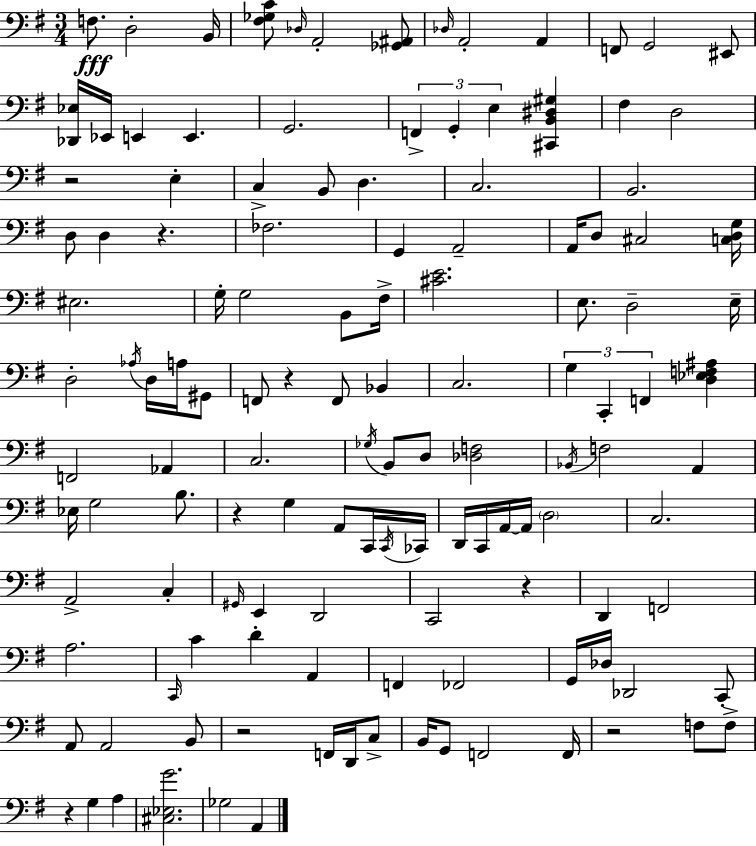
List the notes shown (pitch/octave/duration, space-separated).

F3/e. D3/h B2/s [F#3,Gb3,C4]/e {Db3/s} A2/h [Gb2,A#2]/e {Db3/s} A2/h A2/q F2/e G2/h E#2/e [Db2,Eb3]/s Eb2/s E2/q E2/q. G2/h. 3(F2/q G2/q E3/q) [C#2,B2,D#3,G#3]/q F#3/q D3/h R/h E3/q C3/q B2/e D3/q. C3/h. B2/h. D3/e D3/q R/q. Fb3/h. G2/q A2/h A2/s D3/e C#3/h [C3,D3,G3]/s E#3/h. G3/s G3/h B2/e F#3/s [C#4,E4]/h. E3/e. D3/h E3/s D3/h {Ab3/s} D3/s A3/s G#2/e F2/e R/q F2/e Bb2/q C3/h. 3(G3/q C2/q F2/q) [D3,Eb3,F3,A#3]/q F2/h Ab2/q C3/h. {Gb3/s} B2/e D3/e [Db3,F3]/h {Bb2/s} F3/h A2/q Eb3/s G3/h B3/e. R/q G3/q A2/e C2/s {C2/s} Cb2/s D2/s C2/s A2/s A2/s D3/h C3/h. A2/h C3/q {G#2/s} E2/q D2/h C2/h R/q D2/q F2/h A3/h. {C2/s} C4/q D4/q A2/q F2/q Fb2/h G2/s Db3/s Db2/h C2/e A2/e A2/h B2/e R/h F2/s D2/s C3/e B2/s G2/e F2/h F2/s R/h F3/e F3/e R/q G3/q A3/q [C#3,Eb3,G4]/h. Gb3/h A2/q